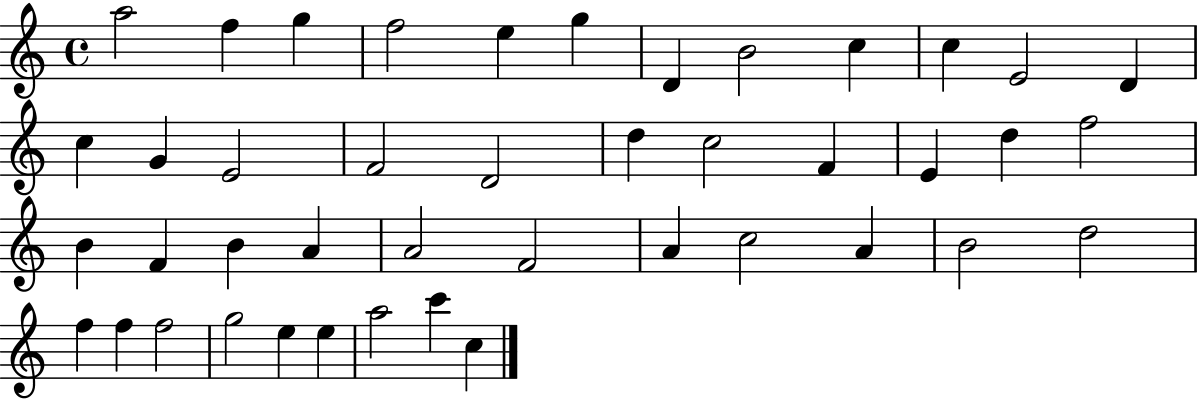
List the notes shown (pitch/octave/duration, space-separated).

A5/h F5/q G5/q F5/h E5/q G5/q D4/q B4/h C5/q C5/q E4/h D4/q C5/q G4/q E4/h F4/h D4/h D5/q C5/h F4/q E4/q D5/q F5/h B4/q F4/q B4/q A4/q A4/h F4/h A4/q C5/h A4/q B4/h D5/h F5/q F5/q F5/h G5/h E5/q E5/q A5/h C6/q C5/q